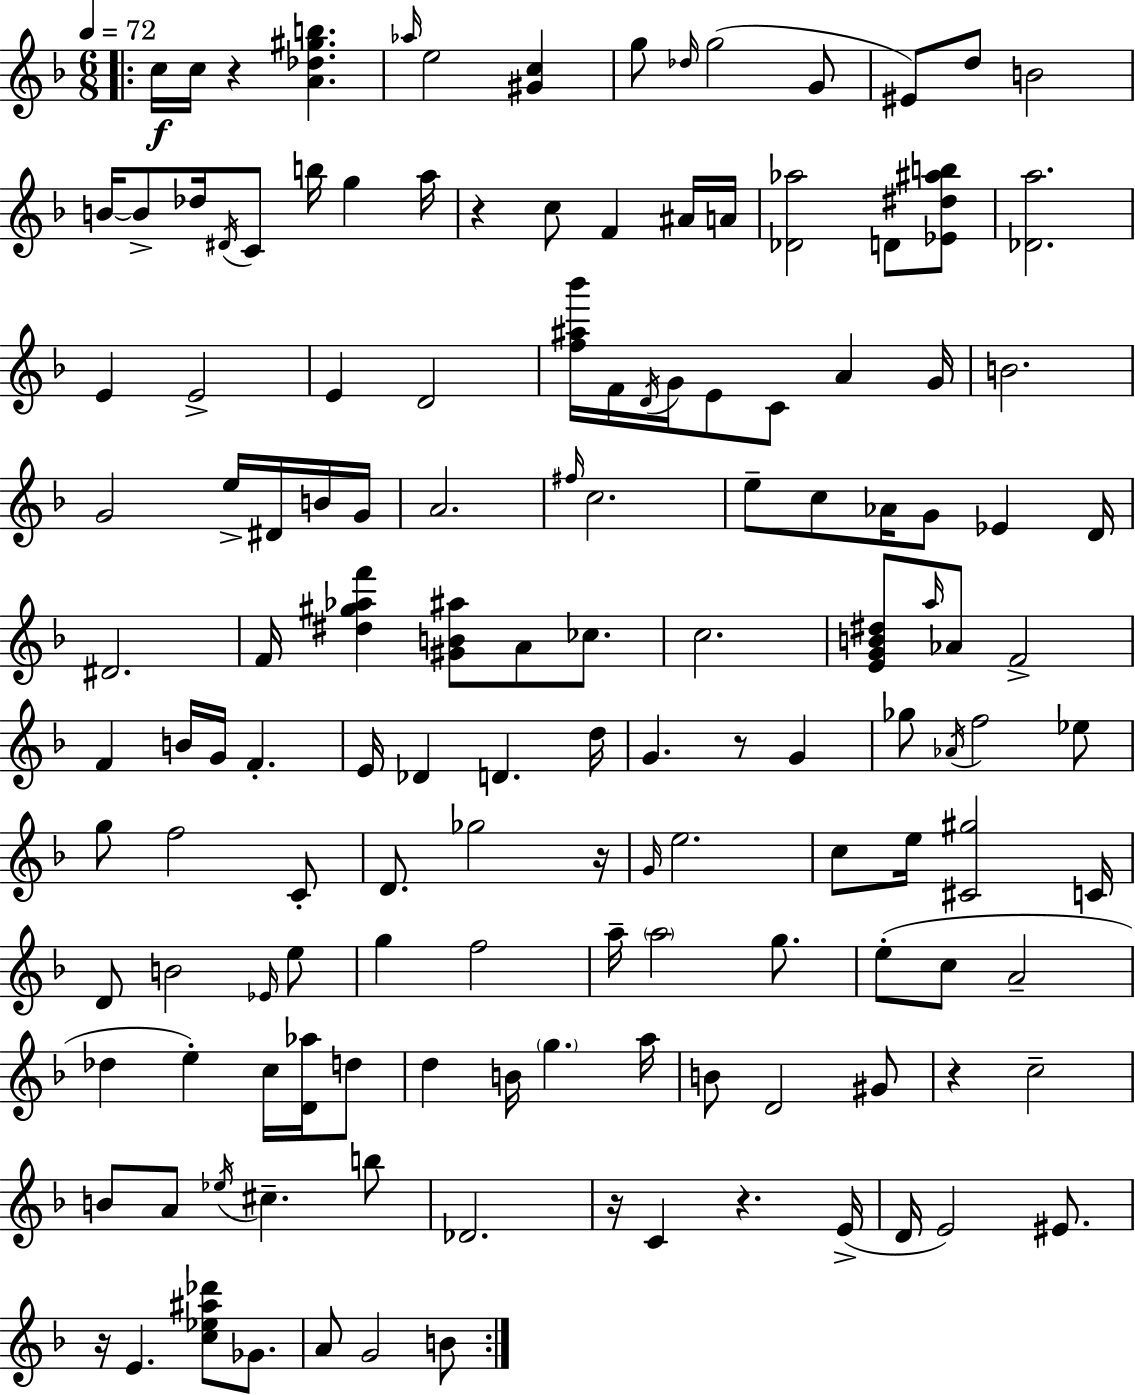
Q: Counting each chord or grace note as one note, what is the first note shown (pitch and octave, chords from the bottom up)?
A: C5